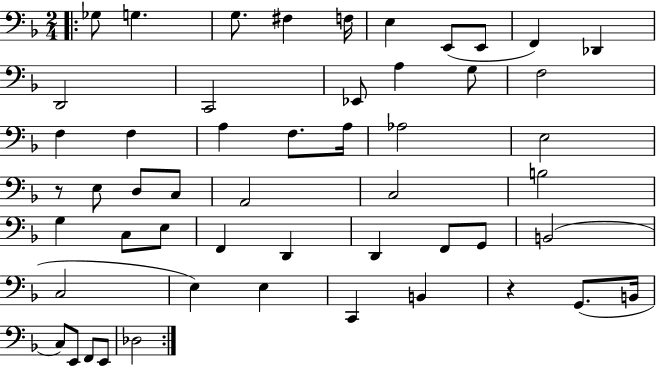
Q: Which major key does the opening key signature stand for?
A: F major